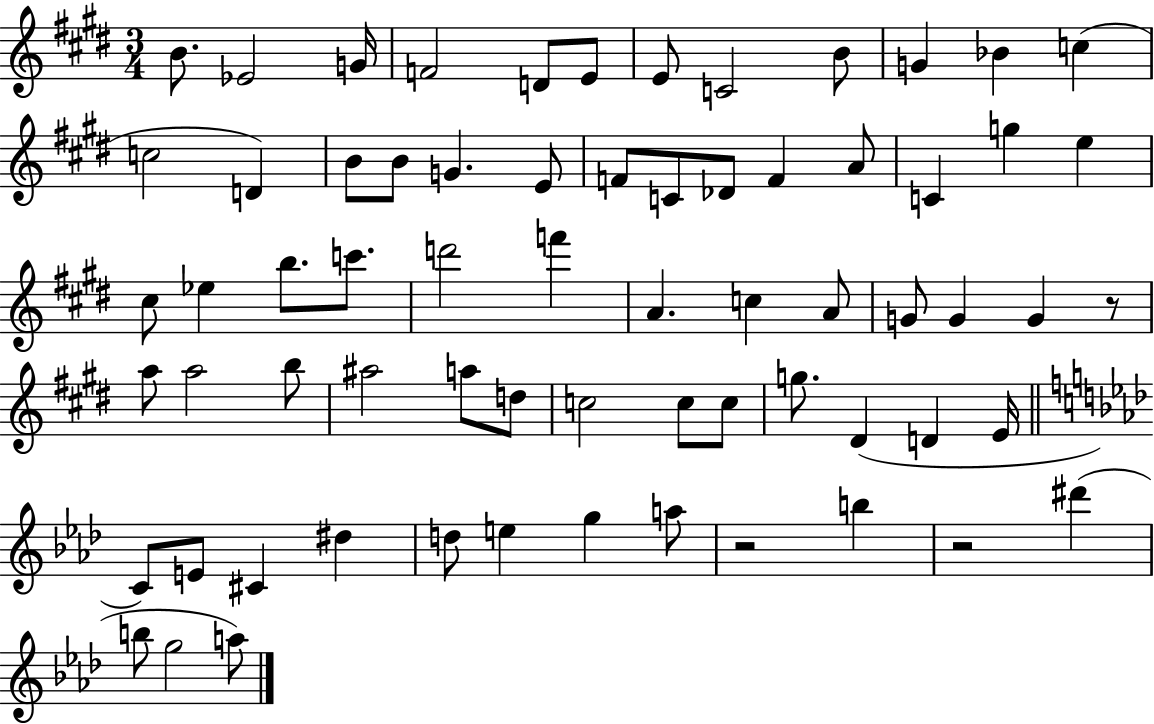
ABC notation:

X:1
T:
M:3/4
L:1/8
K:E
B3/2 _E4 =G/2 | =F4 =D E | E =C4 B | =G2 _B2 (=c2 |
=c4 =D2) | B B =G3 E | =F =C _D =F2 A | =C2 =g2 e2 |
c _e2 b3/2 =c'3/2 | =d'4 =f'2 | A3 =c2 A | =G =G2 =G2 z |
a a4 b | ^a4 =a =d | =c4 =c =c | =g3/2 (D2 =D2 E/2 ||
K:Ab
C) =E ^C2 ^d2 | =d =e2 g2 =a | z4 =b2 | z4 (^d'2 |
=b g4 =a) |]